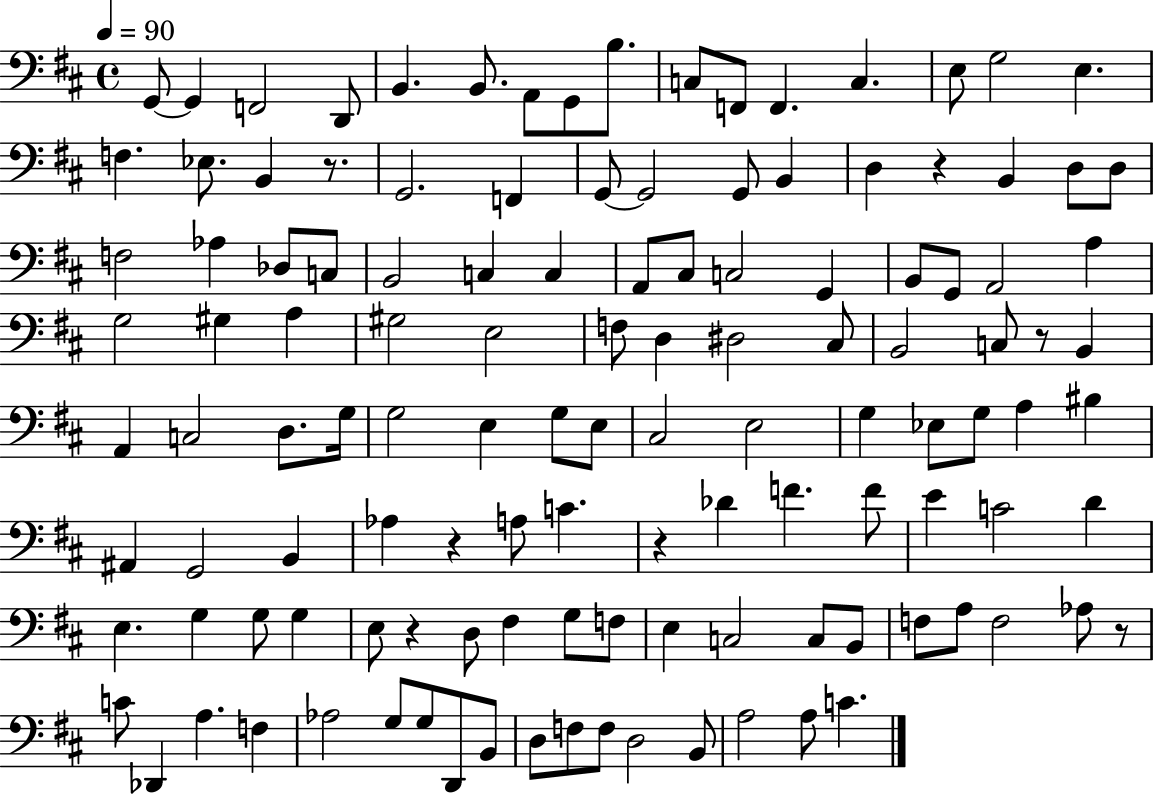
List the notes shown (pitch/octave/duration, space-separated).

G2/e G2/q F2/h D2/e B2/q. B2/e. A2/e G2/e B3/e. C3/e F2/e F2/q. C3/q. E3/e G3/h E3/q. F3/q. Eb3/e. B2/q R/e. G2/h. F2/q G2/e G2/h G2/e B2/q D3/q R/q B2/q D3/e D3/e F3/h Ab3/q Db3/e C3/e B2/h C3/q C3/q A2/e C#3/e C3/h G2/q B2/e G2/e A2/h A3/q G3/h G#3/q A3/q G#3/h E3/h F3/e D3/q D#3/h C#3/e B2/h C3/e R/e B2/q A2/q C3/h D3/e. G3/s G3/h E3/q G3/e E3/e C#3/h E3/h G3/q Eb3/e G3/e A3/q B#3/q A#2/q G2/h B2/q Ab3/q R/q A3/e C4/q. R/q Db4/q F4/q. F4/e E4/q C4/h D4/q E3/q. G3/q G3/e G3/q E3/e R/q D3/e F#3/q G3/e F3/e E3/q C3/h C3/e B2/e F3/e A3/e F3/h Ab3/e R/e C4/e Db2/q A3/q. F3/q Ab3/h G3/e G3/e D2/e B2/e D3/e F3/e F3/e D3/h B2/e A3/h A3/e C4/q.